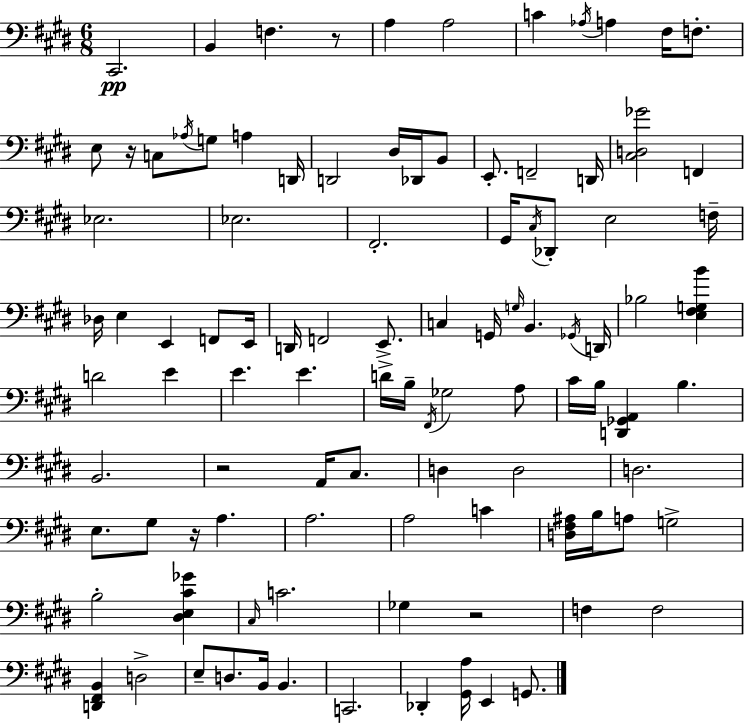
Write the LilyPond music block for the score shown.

{
  \clef bass
  \numericTimeSignature
  \time 6/8
  \key e \major
  cis,2.\pp | b,4 f4. r8 | a4 a2 | c'4 \acciaccatura { aes16 } a4 fis16 f8.-. | \break e8 r16 c8 \acciaccatura { aes16 } g8 a4 d,16 | d,2 dis16 des,16 b,8 | e,8.-. f,2-- d,16 | <cis d ges'>2 f,4 | \break ees2. | ees2. | fis,2.-. | gis,16 \acciaccatura { cis16 } des,8-. e2 f16-- | \break des16 e4 e,4 f,8 e,16 | d,16 f,2 e,8.-> | c4 g,16 \grace { g16 } b,4. \acciaccatura { ges,16 } d,16 | bes2 <e fis g b'>4 | \break d'2 e'4 | e'4. e'4. | d'16-> b16-- \acciaccatura { fis,16 } ges2 a8 | cis'16 b16 <d, ges, a,>4 b4. | \break b,2. | r2 a,16 cis8. | d4 d2 | d2. | \break e8. gis8 r16 a4. | a2. | a2 c'4 | <d fis ais>16 b16 a8 g2-> | \break b2-. <dis e cis' ges'>4 | \grace { cis16 } c'2. | ges4 r2 | f4 f2 | \break <d, fis, b,>4 d2-> | e8-- d8. b,16 b,4. | c,2. | des,4-. <gis, a>16 e,4 g,8. | \break \bar "|."
}